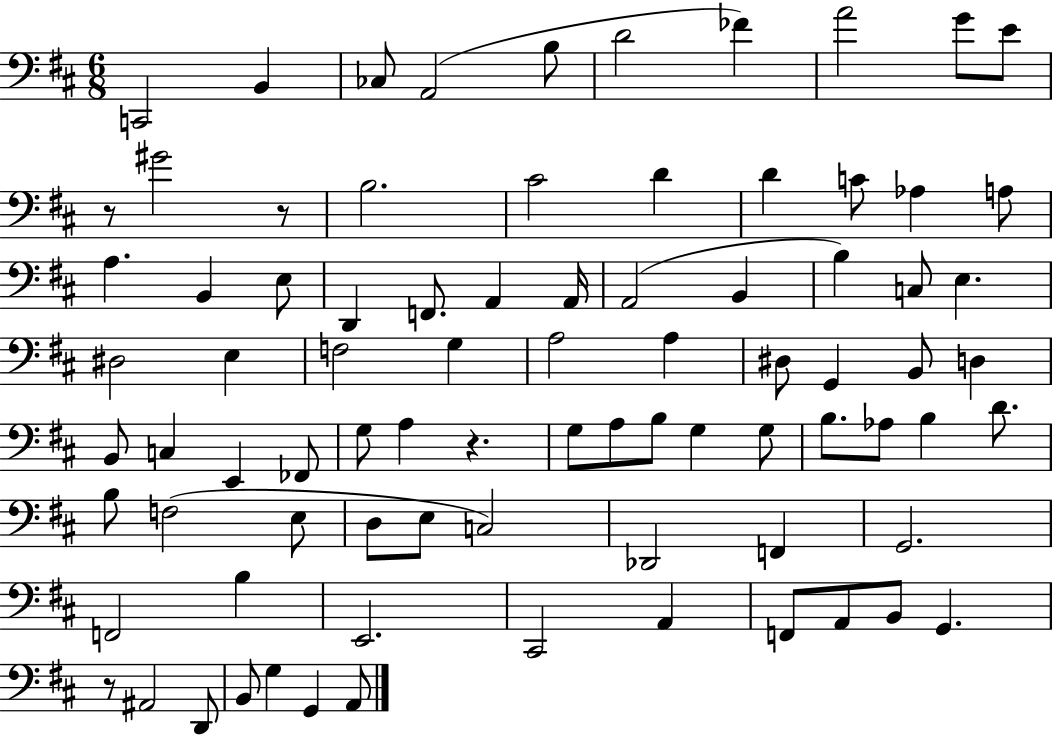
{
  \clef bass
  \numericTimeSignature
  \time 6/8
  \key d \major
  c,2 b,4 | ces8 a,2( b8 | d'2 fes'4) | a'2 g'8 e'8 | \break r8 gis'2 r8 | b2. | cis'2 d'4 | d'4 c'8 aes4 a8 | \break a4. b,4 e8 | d,4 f,8. a,4 a,16 | a,2( b,4 | b4) c8 e4. | \break dis2 e4 | f2 g4 | a2 a4 | dis8 g,4 b,8 d4 | \break b,8 c4 e,4 fes,8 | g8 a4 r4. | g8 a8 b8 g4 g8 | b8. aes8 b4 d'8. | \break b8 f2( e8 | d8 e8 c2) | des,2 f,4 | g,2. | \break f,2 b4 | e,2. | cis,2 a,4 | f,8 a,8 b,8 g,4. | \break r8 ais,2 d,8 | b,8 g4 g,4 a,8 | \bar "|."
}